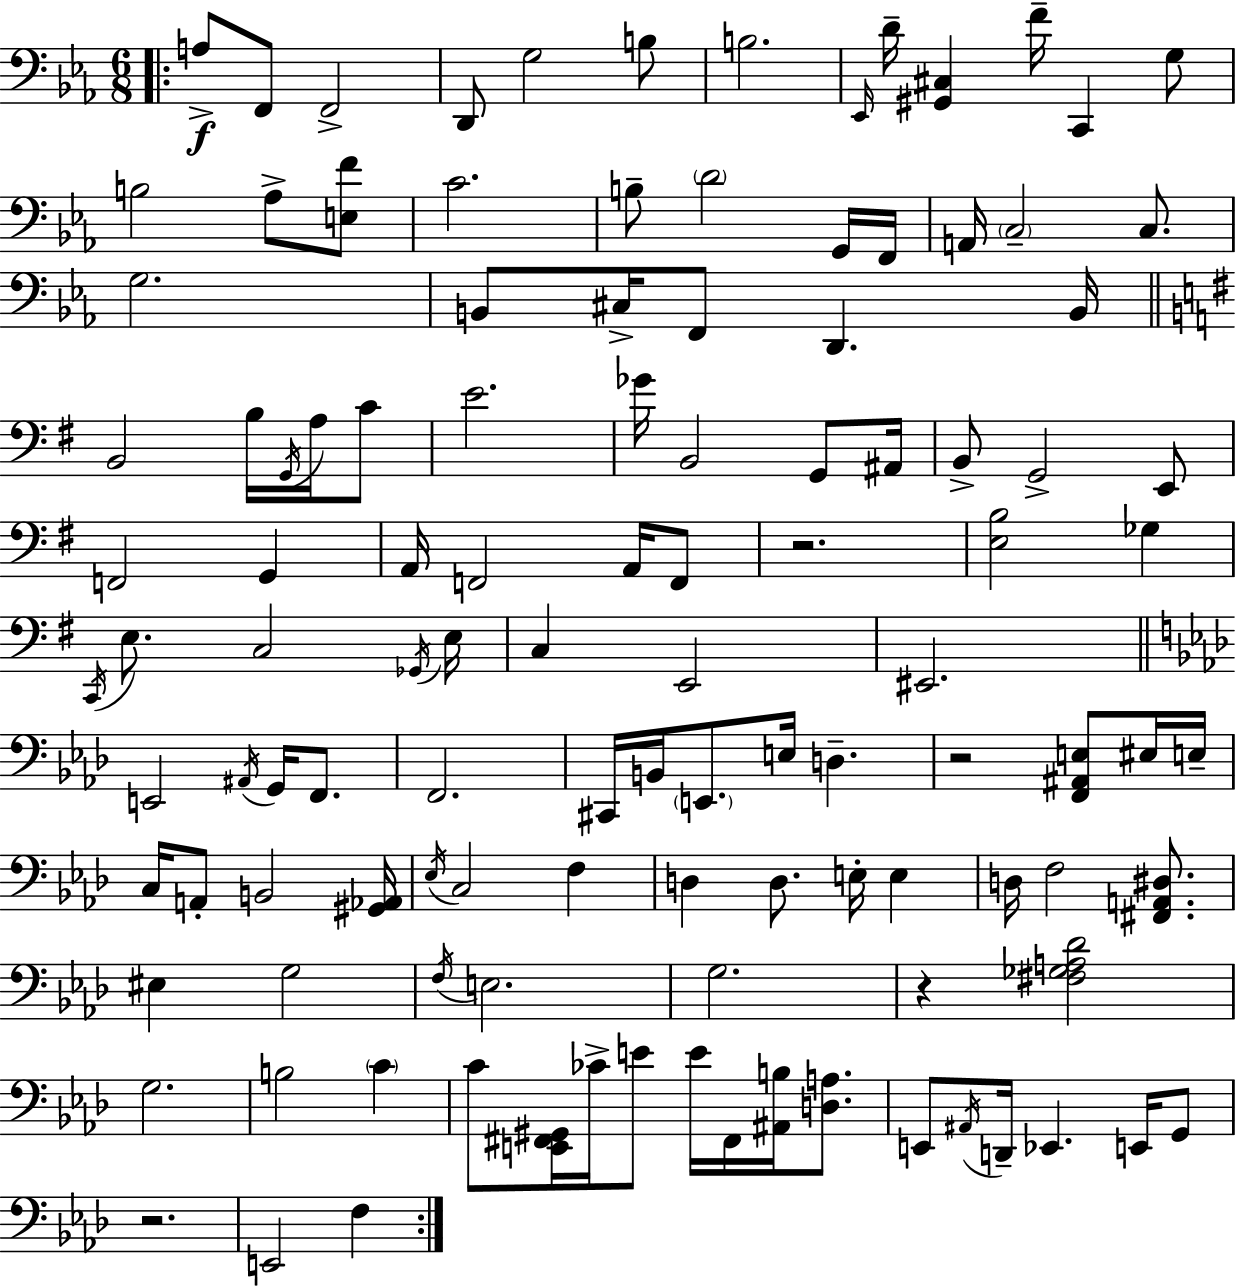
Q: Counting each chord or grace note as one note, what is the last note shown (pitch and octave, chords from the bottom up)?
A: F3